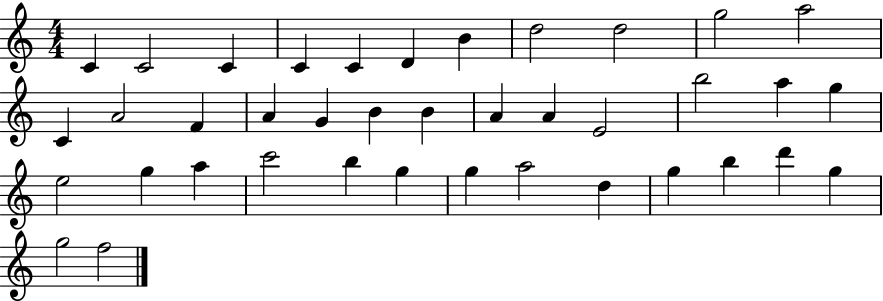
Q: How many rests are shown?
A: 0